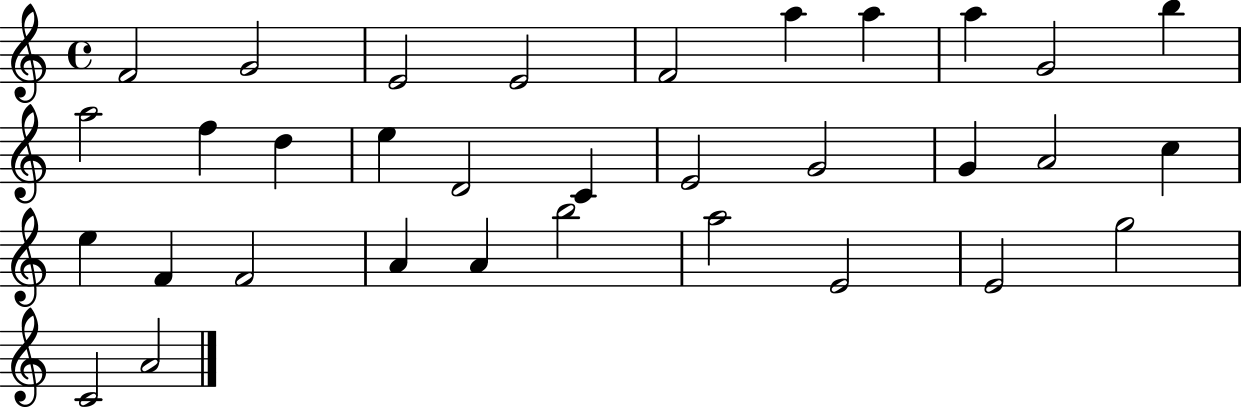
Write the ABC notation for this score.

X:1
T:
M:C
L:1/8
K:C
F4 G4 | E4 E4 | F4 a2 a2 | a2 G4 b2 |
a4 f2 d2 | e2 D4 C2 | E4 G4 | G2 A4 c2 |
e2 F2 F4 | A2 A2 b4 | a4 E4 | E4 g4 |
C4 A4 |]